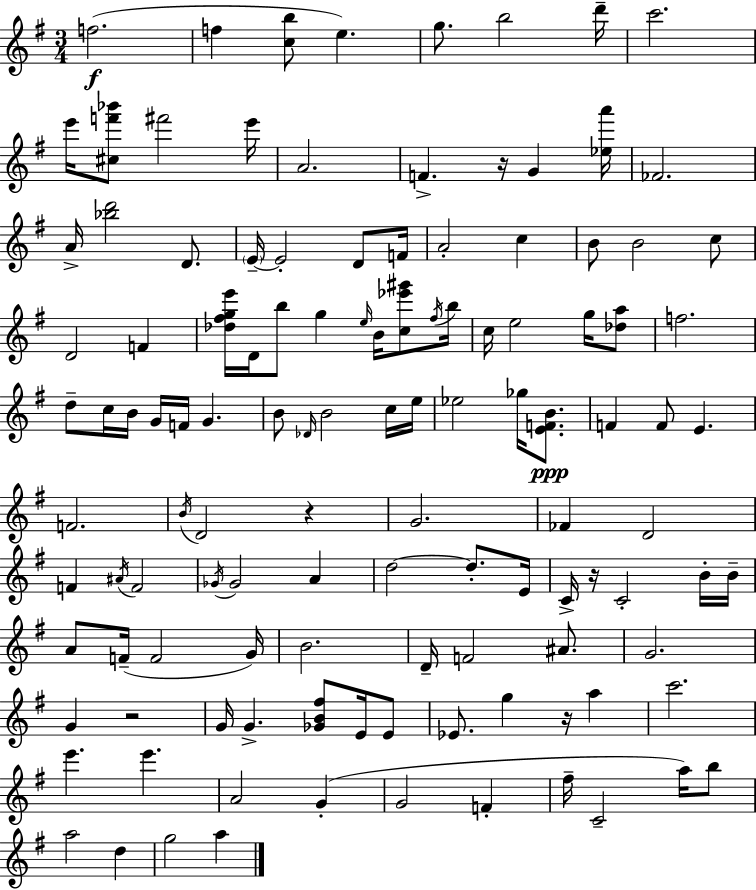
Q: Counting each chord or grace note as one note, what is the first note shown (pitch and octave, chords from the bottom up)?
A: F5